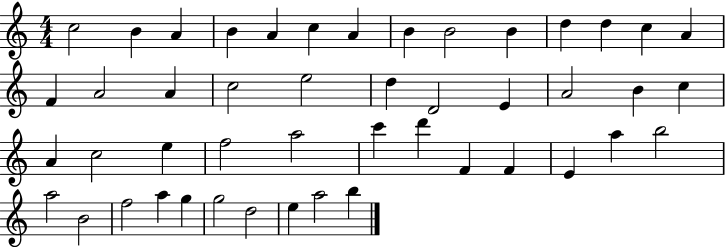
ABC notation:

X:1
T:
M:4/4
L:1/8
K:C
c4 B2 A2 | B2 A2 c2 A2 | B2 B4 B2 | d2 d2 c2 A2 |
F2 A4 A2 | c4 e4 | d2 D4 E2 | A4 B2 c2 |
A2 c4 e2 | f4 a4 | c'2 d'2 F2 F2 | E2 a2 b4 |
a4 B4 | f4 a2 g2 | g4 d4 | e2 a4 b2 |]